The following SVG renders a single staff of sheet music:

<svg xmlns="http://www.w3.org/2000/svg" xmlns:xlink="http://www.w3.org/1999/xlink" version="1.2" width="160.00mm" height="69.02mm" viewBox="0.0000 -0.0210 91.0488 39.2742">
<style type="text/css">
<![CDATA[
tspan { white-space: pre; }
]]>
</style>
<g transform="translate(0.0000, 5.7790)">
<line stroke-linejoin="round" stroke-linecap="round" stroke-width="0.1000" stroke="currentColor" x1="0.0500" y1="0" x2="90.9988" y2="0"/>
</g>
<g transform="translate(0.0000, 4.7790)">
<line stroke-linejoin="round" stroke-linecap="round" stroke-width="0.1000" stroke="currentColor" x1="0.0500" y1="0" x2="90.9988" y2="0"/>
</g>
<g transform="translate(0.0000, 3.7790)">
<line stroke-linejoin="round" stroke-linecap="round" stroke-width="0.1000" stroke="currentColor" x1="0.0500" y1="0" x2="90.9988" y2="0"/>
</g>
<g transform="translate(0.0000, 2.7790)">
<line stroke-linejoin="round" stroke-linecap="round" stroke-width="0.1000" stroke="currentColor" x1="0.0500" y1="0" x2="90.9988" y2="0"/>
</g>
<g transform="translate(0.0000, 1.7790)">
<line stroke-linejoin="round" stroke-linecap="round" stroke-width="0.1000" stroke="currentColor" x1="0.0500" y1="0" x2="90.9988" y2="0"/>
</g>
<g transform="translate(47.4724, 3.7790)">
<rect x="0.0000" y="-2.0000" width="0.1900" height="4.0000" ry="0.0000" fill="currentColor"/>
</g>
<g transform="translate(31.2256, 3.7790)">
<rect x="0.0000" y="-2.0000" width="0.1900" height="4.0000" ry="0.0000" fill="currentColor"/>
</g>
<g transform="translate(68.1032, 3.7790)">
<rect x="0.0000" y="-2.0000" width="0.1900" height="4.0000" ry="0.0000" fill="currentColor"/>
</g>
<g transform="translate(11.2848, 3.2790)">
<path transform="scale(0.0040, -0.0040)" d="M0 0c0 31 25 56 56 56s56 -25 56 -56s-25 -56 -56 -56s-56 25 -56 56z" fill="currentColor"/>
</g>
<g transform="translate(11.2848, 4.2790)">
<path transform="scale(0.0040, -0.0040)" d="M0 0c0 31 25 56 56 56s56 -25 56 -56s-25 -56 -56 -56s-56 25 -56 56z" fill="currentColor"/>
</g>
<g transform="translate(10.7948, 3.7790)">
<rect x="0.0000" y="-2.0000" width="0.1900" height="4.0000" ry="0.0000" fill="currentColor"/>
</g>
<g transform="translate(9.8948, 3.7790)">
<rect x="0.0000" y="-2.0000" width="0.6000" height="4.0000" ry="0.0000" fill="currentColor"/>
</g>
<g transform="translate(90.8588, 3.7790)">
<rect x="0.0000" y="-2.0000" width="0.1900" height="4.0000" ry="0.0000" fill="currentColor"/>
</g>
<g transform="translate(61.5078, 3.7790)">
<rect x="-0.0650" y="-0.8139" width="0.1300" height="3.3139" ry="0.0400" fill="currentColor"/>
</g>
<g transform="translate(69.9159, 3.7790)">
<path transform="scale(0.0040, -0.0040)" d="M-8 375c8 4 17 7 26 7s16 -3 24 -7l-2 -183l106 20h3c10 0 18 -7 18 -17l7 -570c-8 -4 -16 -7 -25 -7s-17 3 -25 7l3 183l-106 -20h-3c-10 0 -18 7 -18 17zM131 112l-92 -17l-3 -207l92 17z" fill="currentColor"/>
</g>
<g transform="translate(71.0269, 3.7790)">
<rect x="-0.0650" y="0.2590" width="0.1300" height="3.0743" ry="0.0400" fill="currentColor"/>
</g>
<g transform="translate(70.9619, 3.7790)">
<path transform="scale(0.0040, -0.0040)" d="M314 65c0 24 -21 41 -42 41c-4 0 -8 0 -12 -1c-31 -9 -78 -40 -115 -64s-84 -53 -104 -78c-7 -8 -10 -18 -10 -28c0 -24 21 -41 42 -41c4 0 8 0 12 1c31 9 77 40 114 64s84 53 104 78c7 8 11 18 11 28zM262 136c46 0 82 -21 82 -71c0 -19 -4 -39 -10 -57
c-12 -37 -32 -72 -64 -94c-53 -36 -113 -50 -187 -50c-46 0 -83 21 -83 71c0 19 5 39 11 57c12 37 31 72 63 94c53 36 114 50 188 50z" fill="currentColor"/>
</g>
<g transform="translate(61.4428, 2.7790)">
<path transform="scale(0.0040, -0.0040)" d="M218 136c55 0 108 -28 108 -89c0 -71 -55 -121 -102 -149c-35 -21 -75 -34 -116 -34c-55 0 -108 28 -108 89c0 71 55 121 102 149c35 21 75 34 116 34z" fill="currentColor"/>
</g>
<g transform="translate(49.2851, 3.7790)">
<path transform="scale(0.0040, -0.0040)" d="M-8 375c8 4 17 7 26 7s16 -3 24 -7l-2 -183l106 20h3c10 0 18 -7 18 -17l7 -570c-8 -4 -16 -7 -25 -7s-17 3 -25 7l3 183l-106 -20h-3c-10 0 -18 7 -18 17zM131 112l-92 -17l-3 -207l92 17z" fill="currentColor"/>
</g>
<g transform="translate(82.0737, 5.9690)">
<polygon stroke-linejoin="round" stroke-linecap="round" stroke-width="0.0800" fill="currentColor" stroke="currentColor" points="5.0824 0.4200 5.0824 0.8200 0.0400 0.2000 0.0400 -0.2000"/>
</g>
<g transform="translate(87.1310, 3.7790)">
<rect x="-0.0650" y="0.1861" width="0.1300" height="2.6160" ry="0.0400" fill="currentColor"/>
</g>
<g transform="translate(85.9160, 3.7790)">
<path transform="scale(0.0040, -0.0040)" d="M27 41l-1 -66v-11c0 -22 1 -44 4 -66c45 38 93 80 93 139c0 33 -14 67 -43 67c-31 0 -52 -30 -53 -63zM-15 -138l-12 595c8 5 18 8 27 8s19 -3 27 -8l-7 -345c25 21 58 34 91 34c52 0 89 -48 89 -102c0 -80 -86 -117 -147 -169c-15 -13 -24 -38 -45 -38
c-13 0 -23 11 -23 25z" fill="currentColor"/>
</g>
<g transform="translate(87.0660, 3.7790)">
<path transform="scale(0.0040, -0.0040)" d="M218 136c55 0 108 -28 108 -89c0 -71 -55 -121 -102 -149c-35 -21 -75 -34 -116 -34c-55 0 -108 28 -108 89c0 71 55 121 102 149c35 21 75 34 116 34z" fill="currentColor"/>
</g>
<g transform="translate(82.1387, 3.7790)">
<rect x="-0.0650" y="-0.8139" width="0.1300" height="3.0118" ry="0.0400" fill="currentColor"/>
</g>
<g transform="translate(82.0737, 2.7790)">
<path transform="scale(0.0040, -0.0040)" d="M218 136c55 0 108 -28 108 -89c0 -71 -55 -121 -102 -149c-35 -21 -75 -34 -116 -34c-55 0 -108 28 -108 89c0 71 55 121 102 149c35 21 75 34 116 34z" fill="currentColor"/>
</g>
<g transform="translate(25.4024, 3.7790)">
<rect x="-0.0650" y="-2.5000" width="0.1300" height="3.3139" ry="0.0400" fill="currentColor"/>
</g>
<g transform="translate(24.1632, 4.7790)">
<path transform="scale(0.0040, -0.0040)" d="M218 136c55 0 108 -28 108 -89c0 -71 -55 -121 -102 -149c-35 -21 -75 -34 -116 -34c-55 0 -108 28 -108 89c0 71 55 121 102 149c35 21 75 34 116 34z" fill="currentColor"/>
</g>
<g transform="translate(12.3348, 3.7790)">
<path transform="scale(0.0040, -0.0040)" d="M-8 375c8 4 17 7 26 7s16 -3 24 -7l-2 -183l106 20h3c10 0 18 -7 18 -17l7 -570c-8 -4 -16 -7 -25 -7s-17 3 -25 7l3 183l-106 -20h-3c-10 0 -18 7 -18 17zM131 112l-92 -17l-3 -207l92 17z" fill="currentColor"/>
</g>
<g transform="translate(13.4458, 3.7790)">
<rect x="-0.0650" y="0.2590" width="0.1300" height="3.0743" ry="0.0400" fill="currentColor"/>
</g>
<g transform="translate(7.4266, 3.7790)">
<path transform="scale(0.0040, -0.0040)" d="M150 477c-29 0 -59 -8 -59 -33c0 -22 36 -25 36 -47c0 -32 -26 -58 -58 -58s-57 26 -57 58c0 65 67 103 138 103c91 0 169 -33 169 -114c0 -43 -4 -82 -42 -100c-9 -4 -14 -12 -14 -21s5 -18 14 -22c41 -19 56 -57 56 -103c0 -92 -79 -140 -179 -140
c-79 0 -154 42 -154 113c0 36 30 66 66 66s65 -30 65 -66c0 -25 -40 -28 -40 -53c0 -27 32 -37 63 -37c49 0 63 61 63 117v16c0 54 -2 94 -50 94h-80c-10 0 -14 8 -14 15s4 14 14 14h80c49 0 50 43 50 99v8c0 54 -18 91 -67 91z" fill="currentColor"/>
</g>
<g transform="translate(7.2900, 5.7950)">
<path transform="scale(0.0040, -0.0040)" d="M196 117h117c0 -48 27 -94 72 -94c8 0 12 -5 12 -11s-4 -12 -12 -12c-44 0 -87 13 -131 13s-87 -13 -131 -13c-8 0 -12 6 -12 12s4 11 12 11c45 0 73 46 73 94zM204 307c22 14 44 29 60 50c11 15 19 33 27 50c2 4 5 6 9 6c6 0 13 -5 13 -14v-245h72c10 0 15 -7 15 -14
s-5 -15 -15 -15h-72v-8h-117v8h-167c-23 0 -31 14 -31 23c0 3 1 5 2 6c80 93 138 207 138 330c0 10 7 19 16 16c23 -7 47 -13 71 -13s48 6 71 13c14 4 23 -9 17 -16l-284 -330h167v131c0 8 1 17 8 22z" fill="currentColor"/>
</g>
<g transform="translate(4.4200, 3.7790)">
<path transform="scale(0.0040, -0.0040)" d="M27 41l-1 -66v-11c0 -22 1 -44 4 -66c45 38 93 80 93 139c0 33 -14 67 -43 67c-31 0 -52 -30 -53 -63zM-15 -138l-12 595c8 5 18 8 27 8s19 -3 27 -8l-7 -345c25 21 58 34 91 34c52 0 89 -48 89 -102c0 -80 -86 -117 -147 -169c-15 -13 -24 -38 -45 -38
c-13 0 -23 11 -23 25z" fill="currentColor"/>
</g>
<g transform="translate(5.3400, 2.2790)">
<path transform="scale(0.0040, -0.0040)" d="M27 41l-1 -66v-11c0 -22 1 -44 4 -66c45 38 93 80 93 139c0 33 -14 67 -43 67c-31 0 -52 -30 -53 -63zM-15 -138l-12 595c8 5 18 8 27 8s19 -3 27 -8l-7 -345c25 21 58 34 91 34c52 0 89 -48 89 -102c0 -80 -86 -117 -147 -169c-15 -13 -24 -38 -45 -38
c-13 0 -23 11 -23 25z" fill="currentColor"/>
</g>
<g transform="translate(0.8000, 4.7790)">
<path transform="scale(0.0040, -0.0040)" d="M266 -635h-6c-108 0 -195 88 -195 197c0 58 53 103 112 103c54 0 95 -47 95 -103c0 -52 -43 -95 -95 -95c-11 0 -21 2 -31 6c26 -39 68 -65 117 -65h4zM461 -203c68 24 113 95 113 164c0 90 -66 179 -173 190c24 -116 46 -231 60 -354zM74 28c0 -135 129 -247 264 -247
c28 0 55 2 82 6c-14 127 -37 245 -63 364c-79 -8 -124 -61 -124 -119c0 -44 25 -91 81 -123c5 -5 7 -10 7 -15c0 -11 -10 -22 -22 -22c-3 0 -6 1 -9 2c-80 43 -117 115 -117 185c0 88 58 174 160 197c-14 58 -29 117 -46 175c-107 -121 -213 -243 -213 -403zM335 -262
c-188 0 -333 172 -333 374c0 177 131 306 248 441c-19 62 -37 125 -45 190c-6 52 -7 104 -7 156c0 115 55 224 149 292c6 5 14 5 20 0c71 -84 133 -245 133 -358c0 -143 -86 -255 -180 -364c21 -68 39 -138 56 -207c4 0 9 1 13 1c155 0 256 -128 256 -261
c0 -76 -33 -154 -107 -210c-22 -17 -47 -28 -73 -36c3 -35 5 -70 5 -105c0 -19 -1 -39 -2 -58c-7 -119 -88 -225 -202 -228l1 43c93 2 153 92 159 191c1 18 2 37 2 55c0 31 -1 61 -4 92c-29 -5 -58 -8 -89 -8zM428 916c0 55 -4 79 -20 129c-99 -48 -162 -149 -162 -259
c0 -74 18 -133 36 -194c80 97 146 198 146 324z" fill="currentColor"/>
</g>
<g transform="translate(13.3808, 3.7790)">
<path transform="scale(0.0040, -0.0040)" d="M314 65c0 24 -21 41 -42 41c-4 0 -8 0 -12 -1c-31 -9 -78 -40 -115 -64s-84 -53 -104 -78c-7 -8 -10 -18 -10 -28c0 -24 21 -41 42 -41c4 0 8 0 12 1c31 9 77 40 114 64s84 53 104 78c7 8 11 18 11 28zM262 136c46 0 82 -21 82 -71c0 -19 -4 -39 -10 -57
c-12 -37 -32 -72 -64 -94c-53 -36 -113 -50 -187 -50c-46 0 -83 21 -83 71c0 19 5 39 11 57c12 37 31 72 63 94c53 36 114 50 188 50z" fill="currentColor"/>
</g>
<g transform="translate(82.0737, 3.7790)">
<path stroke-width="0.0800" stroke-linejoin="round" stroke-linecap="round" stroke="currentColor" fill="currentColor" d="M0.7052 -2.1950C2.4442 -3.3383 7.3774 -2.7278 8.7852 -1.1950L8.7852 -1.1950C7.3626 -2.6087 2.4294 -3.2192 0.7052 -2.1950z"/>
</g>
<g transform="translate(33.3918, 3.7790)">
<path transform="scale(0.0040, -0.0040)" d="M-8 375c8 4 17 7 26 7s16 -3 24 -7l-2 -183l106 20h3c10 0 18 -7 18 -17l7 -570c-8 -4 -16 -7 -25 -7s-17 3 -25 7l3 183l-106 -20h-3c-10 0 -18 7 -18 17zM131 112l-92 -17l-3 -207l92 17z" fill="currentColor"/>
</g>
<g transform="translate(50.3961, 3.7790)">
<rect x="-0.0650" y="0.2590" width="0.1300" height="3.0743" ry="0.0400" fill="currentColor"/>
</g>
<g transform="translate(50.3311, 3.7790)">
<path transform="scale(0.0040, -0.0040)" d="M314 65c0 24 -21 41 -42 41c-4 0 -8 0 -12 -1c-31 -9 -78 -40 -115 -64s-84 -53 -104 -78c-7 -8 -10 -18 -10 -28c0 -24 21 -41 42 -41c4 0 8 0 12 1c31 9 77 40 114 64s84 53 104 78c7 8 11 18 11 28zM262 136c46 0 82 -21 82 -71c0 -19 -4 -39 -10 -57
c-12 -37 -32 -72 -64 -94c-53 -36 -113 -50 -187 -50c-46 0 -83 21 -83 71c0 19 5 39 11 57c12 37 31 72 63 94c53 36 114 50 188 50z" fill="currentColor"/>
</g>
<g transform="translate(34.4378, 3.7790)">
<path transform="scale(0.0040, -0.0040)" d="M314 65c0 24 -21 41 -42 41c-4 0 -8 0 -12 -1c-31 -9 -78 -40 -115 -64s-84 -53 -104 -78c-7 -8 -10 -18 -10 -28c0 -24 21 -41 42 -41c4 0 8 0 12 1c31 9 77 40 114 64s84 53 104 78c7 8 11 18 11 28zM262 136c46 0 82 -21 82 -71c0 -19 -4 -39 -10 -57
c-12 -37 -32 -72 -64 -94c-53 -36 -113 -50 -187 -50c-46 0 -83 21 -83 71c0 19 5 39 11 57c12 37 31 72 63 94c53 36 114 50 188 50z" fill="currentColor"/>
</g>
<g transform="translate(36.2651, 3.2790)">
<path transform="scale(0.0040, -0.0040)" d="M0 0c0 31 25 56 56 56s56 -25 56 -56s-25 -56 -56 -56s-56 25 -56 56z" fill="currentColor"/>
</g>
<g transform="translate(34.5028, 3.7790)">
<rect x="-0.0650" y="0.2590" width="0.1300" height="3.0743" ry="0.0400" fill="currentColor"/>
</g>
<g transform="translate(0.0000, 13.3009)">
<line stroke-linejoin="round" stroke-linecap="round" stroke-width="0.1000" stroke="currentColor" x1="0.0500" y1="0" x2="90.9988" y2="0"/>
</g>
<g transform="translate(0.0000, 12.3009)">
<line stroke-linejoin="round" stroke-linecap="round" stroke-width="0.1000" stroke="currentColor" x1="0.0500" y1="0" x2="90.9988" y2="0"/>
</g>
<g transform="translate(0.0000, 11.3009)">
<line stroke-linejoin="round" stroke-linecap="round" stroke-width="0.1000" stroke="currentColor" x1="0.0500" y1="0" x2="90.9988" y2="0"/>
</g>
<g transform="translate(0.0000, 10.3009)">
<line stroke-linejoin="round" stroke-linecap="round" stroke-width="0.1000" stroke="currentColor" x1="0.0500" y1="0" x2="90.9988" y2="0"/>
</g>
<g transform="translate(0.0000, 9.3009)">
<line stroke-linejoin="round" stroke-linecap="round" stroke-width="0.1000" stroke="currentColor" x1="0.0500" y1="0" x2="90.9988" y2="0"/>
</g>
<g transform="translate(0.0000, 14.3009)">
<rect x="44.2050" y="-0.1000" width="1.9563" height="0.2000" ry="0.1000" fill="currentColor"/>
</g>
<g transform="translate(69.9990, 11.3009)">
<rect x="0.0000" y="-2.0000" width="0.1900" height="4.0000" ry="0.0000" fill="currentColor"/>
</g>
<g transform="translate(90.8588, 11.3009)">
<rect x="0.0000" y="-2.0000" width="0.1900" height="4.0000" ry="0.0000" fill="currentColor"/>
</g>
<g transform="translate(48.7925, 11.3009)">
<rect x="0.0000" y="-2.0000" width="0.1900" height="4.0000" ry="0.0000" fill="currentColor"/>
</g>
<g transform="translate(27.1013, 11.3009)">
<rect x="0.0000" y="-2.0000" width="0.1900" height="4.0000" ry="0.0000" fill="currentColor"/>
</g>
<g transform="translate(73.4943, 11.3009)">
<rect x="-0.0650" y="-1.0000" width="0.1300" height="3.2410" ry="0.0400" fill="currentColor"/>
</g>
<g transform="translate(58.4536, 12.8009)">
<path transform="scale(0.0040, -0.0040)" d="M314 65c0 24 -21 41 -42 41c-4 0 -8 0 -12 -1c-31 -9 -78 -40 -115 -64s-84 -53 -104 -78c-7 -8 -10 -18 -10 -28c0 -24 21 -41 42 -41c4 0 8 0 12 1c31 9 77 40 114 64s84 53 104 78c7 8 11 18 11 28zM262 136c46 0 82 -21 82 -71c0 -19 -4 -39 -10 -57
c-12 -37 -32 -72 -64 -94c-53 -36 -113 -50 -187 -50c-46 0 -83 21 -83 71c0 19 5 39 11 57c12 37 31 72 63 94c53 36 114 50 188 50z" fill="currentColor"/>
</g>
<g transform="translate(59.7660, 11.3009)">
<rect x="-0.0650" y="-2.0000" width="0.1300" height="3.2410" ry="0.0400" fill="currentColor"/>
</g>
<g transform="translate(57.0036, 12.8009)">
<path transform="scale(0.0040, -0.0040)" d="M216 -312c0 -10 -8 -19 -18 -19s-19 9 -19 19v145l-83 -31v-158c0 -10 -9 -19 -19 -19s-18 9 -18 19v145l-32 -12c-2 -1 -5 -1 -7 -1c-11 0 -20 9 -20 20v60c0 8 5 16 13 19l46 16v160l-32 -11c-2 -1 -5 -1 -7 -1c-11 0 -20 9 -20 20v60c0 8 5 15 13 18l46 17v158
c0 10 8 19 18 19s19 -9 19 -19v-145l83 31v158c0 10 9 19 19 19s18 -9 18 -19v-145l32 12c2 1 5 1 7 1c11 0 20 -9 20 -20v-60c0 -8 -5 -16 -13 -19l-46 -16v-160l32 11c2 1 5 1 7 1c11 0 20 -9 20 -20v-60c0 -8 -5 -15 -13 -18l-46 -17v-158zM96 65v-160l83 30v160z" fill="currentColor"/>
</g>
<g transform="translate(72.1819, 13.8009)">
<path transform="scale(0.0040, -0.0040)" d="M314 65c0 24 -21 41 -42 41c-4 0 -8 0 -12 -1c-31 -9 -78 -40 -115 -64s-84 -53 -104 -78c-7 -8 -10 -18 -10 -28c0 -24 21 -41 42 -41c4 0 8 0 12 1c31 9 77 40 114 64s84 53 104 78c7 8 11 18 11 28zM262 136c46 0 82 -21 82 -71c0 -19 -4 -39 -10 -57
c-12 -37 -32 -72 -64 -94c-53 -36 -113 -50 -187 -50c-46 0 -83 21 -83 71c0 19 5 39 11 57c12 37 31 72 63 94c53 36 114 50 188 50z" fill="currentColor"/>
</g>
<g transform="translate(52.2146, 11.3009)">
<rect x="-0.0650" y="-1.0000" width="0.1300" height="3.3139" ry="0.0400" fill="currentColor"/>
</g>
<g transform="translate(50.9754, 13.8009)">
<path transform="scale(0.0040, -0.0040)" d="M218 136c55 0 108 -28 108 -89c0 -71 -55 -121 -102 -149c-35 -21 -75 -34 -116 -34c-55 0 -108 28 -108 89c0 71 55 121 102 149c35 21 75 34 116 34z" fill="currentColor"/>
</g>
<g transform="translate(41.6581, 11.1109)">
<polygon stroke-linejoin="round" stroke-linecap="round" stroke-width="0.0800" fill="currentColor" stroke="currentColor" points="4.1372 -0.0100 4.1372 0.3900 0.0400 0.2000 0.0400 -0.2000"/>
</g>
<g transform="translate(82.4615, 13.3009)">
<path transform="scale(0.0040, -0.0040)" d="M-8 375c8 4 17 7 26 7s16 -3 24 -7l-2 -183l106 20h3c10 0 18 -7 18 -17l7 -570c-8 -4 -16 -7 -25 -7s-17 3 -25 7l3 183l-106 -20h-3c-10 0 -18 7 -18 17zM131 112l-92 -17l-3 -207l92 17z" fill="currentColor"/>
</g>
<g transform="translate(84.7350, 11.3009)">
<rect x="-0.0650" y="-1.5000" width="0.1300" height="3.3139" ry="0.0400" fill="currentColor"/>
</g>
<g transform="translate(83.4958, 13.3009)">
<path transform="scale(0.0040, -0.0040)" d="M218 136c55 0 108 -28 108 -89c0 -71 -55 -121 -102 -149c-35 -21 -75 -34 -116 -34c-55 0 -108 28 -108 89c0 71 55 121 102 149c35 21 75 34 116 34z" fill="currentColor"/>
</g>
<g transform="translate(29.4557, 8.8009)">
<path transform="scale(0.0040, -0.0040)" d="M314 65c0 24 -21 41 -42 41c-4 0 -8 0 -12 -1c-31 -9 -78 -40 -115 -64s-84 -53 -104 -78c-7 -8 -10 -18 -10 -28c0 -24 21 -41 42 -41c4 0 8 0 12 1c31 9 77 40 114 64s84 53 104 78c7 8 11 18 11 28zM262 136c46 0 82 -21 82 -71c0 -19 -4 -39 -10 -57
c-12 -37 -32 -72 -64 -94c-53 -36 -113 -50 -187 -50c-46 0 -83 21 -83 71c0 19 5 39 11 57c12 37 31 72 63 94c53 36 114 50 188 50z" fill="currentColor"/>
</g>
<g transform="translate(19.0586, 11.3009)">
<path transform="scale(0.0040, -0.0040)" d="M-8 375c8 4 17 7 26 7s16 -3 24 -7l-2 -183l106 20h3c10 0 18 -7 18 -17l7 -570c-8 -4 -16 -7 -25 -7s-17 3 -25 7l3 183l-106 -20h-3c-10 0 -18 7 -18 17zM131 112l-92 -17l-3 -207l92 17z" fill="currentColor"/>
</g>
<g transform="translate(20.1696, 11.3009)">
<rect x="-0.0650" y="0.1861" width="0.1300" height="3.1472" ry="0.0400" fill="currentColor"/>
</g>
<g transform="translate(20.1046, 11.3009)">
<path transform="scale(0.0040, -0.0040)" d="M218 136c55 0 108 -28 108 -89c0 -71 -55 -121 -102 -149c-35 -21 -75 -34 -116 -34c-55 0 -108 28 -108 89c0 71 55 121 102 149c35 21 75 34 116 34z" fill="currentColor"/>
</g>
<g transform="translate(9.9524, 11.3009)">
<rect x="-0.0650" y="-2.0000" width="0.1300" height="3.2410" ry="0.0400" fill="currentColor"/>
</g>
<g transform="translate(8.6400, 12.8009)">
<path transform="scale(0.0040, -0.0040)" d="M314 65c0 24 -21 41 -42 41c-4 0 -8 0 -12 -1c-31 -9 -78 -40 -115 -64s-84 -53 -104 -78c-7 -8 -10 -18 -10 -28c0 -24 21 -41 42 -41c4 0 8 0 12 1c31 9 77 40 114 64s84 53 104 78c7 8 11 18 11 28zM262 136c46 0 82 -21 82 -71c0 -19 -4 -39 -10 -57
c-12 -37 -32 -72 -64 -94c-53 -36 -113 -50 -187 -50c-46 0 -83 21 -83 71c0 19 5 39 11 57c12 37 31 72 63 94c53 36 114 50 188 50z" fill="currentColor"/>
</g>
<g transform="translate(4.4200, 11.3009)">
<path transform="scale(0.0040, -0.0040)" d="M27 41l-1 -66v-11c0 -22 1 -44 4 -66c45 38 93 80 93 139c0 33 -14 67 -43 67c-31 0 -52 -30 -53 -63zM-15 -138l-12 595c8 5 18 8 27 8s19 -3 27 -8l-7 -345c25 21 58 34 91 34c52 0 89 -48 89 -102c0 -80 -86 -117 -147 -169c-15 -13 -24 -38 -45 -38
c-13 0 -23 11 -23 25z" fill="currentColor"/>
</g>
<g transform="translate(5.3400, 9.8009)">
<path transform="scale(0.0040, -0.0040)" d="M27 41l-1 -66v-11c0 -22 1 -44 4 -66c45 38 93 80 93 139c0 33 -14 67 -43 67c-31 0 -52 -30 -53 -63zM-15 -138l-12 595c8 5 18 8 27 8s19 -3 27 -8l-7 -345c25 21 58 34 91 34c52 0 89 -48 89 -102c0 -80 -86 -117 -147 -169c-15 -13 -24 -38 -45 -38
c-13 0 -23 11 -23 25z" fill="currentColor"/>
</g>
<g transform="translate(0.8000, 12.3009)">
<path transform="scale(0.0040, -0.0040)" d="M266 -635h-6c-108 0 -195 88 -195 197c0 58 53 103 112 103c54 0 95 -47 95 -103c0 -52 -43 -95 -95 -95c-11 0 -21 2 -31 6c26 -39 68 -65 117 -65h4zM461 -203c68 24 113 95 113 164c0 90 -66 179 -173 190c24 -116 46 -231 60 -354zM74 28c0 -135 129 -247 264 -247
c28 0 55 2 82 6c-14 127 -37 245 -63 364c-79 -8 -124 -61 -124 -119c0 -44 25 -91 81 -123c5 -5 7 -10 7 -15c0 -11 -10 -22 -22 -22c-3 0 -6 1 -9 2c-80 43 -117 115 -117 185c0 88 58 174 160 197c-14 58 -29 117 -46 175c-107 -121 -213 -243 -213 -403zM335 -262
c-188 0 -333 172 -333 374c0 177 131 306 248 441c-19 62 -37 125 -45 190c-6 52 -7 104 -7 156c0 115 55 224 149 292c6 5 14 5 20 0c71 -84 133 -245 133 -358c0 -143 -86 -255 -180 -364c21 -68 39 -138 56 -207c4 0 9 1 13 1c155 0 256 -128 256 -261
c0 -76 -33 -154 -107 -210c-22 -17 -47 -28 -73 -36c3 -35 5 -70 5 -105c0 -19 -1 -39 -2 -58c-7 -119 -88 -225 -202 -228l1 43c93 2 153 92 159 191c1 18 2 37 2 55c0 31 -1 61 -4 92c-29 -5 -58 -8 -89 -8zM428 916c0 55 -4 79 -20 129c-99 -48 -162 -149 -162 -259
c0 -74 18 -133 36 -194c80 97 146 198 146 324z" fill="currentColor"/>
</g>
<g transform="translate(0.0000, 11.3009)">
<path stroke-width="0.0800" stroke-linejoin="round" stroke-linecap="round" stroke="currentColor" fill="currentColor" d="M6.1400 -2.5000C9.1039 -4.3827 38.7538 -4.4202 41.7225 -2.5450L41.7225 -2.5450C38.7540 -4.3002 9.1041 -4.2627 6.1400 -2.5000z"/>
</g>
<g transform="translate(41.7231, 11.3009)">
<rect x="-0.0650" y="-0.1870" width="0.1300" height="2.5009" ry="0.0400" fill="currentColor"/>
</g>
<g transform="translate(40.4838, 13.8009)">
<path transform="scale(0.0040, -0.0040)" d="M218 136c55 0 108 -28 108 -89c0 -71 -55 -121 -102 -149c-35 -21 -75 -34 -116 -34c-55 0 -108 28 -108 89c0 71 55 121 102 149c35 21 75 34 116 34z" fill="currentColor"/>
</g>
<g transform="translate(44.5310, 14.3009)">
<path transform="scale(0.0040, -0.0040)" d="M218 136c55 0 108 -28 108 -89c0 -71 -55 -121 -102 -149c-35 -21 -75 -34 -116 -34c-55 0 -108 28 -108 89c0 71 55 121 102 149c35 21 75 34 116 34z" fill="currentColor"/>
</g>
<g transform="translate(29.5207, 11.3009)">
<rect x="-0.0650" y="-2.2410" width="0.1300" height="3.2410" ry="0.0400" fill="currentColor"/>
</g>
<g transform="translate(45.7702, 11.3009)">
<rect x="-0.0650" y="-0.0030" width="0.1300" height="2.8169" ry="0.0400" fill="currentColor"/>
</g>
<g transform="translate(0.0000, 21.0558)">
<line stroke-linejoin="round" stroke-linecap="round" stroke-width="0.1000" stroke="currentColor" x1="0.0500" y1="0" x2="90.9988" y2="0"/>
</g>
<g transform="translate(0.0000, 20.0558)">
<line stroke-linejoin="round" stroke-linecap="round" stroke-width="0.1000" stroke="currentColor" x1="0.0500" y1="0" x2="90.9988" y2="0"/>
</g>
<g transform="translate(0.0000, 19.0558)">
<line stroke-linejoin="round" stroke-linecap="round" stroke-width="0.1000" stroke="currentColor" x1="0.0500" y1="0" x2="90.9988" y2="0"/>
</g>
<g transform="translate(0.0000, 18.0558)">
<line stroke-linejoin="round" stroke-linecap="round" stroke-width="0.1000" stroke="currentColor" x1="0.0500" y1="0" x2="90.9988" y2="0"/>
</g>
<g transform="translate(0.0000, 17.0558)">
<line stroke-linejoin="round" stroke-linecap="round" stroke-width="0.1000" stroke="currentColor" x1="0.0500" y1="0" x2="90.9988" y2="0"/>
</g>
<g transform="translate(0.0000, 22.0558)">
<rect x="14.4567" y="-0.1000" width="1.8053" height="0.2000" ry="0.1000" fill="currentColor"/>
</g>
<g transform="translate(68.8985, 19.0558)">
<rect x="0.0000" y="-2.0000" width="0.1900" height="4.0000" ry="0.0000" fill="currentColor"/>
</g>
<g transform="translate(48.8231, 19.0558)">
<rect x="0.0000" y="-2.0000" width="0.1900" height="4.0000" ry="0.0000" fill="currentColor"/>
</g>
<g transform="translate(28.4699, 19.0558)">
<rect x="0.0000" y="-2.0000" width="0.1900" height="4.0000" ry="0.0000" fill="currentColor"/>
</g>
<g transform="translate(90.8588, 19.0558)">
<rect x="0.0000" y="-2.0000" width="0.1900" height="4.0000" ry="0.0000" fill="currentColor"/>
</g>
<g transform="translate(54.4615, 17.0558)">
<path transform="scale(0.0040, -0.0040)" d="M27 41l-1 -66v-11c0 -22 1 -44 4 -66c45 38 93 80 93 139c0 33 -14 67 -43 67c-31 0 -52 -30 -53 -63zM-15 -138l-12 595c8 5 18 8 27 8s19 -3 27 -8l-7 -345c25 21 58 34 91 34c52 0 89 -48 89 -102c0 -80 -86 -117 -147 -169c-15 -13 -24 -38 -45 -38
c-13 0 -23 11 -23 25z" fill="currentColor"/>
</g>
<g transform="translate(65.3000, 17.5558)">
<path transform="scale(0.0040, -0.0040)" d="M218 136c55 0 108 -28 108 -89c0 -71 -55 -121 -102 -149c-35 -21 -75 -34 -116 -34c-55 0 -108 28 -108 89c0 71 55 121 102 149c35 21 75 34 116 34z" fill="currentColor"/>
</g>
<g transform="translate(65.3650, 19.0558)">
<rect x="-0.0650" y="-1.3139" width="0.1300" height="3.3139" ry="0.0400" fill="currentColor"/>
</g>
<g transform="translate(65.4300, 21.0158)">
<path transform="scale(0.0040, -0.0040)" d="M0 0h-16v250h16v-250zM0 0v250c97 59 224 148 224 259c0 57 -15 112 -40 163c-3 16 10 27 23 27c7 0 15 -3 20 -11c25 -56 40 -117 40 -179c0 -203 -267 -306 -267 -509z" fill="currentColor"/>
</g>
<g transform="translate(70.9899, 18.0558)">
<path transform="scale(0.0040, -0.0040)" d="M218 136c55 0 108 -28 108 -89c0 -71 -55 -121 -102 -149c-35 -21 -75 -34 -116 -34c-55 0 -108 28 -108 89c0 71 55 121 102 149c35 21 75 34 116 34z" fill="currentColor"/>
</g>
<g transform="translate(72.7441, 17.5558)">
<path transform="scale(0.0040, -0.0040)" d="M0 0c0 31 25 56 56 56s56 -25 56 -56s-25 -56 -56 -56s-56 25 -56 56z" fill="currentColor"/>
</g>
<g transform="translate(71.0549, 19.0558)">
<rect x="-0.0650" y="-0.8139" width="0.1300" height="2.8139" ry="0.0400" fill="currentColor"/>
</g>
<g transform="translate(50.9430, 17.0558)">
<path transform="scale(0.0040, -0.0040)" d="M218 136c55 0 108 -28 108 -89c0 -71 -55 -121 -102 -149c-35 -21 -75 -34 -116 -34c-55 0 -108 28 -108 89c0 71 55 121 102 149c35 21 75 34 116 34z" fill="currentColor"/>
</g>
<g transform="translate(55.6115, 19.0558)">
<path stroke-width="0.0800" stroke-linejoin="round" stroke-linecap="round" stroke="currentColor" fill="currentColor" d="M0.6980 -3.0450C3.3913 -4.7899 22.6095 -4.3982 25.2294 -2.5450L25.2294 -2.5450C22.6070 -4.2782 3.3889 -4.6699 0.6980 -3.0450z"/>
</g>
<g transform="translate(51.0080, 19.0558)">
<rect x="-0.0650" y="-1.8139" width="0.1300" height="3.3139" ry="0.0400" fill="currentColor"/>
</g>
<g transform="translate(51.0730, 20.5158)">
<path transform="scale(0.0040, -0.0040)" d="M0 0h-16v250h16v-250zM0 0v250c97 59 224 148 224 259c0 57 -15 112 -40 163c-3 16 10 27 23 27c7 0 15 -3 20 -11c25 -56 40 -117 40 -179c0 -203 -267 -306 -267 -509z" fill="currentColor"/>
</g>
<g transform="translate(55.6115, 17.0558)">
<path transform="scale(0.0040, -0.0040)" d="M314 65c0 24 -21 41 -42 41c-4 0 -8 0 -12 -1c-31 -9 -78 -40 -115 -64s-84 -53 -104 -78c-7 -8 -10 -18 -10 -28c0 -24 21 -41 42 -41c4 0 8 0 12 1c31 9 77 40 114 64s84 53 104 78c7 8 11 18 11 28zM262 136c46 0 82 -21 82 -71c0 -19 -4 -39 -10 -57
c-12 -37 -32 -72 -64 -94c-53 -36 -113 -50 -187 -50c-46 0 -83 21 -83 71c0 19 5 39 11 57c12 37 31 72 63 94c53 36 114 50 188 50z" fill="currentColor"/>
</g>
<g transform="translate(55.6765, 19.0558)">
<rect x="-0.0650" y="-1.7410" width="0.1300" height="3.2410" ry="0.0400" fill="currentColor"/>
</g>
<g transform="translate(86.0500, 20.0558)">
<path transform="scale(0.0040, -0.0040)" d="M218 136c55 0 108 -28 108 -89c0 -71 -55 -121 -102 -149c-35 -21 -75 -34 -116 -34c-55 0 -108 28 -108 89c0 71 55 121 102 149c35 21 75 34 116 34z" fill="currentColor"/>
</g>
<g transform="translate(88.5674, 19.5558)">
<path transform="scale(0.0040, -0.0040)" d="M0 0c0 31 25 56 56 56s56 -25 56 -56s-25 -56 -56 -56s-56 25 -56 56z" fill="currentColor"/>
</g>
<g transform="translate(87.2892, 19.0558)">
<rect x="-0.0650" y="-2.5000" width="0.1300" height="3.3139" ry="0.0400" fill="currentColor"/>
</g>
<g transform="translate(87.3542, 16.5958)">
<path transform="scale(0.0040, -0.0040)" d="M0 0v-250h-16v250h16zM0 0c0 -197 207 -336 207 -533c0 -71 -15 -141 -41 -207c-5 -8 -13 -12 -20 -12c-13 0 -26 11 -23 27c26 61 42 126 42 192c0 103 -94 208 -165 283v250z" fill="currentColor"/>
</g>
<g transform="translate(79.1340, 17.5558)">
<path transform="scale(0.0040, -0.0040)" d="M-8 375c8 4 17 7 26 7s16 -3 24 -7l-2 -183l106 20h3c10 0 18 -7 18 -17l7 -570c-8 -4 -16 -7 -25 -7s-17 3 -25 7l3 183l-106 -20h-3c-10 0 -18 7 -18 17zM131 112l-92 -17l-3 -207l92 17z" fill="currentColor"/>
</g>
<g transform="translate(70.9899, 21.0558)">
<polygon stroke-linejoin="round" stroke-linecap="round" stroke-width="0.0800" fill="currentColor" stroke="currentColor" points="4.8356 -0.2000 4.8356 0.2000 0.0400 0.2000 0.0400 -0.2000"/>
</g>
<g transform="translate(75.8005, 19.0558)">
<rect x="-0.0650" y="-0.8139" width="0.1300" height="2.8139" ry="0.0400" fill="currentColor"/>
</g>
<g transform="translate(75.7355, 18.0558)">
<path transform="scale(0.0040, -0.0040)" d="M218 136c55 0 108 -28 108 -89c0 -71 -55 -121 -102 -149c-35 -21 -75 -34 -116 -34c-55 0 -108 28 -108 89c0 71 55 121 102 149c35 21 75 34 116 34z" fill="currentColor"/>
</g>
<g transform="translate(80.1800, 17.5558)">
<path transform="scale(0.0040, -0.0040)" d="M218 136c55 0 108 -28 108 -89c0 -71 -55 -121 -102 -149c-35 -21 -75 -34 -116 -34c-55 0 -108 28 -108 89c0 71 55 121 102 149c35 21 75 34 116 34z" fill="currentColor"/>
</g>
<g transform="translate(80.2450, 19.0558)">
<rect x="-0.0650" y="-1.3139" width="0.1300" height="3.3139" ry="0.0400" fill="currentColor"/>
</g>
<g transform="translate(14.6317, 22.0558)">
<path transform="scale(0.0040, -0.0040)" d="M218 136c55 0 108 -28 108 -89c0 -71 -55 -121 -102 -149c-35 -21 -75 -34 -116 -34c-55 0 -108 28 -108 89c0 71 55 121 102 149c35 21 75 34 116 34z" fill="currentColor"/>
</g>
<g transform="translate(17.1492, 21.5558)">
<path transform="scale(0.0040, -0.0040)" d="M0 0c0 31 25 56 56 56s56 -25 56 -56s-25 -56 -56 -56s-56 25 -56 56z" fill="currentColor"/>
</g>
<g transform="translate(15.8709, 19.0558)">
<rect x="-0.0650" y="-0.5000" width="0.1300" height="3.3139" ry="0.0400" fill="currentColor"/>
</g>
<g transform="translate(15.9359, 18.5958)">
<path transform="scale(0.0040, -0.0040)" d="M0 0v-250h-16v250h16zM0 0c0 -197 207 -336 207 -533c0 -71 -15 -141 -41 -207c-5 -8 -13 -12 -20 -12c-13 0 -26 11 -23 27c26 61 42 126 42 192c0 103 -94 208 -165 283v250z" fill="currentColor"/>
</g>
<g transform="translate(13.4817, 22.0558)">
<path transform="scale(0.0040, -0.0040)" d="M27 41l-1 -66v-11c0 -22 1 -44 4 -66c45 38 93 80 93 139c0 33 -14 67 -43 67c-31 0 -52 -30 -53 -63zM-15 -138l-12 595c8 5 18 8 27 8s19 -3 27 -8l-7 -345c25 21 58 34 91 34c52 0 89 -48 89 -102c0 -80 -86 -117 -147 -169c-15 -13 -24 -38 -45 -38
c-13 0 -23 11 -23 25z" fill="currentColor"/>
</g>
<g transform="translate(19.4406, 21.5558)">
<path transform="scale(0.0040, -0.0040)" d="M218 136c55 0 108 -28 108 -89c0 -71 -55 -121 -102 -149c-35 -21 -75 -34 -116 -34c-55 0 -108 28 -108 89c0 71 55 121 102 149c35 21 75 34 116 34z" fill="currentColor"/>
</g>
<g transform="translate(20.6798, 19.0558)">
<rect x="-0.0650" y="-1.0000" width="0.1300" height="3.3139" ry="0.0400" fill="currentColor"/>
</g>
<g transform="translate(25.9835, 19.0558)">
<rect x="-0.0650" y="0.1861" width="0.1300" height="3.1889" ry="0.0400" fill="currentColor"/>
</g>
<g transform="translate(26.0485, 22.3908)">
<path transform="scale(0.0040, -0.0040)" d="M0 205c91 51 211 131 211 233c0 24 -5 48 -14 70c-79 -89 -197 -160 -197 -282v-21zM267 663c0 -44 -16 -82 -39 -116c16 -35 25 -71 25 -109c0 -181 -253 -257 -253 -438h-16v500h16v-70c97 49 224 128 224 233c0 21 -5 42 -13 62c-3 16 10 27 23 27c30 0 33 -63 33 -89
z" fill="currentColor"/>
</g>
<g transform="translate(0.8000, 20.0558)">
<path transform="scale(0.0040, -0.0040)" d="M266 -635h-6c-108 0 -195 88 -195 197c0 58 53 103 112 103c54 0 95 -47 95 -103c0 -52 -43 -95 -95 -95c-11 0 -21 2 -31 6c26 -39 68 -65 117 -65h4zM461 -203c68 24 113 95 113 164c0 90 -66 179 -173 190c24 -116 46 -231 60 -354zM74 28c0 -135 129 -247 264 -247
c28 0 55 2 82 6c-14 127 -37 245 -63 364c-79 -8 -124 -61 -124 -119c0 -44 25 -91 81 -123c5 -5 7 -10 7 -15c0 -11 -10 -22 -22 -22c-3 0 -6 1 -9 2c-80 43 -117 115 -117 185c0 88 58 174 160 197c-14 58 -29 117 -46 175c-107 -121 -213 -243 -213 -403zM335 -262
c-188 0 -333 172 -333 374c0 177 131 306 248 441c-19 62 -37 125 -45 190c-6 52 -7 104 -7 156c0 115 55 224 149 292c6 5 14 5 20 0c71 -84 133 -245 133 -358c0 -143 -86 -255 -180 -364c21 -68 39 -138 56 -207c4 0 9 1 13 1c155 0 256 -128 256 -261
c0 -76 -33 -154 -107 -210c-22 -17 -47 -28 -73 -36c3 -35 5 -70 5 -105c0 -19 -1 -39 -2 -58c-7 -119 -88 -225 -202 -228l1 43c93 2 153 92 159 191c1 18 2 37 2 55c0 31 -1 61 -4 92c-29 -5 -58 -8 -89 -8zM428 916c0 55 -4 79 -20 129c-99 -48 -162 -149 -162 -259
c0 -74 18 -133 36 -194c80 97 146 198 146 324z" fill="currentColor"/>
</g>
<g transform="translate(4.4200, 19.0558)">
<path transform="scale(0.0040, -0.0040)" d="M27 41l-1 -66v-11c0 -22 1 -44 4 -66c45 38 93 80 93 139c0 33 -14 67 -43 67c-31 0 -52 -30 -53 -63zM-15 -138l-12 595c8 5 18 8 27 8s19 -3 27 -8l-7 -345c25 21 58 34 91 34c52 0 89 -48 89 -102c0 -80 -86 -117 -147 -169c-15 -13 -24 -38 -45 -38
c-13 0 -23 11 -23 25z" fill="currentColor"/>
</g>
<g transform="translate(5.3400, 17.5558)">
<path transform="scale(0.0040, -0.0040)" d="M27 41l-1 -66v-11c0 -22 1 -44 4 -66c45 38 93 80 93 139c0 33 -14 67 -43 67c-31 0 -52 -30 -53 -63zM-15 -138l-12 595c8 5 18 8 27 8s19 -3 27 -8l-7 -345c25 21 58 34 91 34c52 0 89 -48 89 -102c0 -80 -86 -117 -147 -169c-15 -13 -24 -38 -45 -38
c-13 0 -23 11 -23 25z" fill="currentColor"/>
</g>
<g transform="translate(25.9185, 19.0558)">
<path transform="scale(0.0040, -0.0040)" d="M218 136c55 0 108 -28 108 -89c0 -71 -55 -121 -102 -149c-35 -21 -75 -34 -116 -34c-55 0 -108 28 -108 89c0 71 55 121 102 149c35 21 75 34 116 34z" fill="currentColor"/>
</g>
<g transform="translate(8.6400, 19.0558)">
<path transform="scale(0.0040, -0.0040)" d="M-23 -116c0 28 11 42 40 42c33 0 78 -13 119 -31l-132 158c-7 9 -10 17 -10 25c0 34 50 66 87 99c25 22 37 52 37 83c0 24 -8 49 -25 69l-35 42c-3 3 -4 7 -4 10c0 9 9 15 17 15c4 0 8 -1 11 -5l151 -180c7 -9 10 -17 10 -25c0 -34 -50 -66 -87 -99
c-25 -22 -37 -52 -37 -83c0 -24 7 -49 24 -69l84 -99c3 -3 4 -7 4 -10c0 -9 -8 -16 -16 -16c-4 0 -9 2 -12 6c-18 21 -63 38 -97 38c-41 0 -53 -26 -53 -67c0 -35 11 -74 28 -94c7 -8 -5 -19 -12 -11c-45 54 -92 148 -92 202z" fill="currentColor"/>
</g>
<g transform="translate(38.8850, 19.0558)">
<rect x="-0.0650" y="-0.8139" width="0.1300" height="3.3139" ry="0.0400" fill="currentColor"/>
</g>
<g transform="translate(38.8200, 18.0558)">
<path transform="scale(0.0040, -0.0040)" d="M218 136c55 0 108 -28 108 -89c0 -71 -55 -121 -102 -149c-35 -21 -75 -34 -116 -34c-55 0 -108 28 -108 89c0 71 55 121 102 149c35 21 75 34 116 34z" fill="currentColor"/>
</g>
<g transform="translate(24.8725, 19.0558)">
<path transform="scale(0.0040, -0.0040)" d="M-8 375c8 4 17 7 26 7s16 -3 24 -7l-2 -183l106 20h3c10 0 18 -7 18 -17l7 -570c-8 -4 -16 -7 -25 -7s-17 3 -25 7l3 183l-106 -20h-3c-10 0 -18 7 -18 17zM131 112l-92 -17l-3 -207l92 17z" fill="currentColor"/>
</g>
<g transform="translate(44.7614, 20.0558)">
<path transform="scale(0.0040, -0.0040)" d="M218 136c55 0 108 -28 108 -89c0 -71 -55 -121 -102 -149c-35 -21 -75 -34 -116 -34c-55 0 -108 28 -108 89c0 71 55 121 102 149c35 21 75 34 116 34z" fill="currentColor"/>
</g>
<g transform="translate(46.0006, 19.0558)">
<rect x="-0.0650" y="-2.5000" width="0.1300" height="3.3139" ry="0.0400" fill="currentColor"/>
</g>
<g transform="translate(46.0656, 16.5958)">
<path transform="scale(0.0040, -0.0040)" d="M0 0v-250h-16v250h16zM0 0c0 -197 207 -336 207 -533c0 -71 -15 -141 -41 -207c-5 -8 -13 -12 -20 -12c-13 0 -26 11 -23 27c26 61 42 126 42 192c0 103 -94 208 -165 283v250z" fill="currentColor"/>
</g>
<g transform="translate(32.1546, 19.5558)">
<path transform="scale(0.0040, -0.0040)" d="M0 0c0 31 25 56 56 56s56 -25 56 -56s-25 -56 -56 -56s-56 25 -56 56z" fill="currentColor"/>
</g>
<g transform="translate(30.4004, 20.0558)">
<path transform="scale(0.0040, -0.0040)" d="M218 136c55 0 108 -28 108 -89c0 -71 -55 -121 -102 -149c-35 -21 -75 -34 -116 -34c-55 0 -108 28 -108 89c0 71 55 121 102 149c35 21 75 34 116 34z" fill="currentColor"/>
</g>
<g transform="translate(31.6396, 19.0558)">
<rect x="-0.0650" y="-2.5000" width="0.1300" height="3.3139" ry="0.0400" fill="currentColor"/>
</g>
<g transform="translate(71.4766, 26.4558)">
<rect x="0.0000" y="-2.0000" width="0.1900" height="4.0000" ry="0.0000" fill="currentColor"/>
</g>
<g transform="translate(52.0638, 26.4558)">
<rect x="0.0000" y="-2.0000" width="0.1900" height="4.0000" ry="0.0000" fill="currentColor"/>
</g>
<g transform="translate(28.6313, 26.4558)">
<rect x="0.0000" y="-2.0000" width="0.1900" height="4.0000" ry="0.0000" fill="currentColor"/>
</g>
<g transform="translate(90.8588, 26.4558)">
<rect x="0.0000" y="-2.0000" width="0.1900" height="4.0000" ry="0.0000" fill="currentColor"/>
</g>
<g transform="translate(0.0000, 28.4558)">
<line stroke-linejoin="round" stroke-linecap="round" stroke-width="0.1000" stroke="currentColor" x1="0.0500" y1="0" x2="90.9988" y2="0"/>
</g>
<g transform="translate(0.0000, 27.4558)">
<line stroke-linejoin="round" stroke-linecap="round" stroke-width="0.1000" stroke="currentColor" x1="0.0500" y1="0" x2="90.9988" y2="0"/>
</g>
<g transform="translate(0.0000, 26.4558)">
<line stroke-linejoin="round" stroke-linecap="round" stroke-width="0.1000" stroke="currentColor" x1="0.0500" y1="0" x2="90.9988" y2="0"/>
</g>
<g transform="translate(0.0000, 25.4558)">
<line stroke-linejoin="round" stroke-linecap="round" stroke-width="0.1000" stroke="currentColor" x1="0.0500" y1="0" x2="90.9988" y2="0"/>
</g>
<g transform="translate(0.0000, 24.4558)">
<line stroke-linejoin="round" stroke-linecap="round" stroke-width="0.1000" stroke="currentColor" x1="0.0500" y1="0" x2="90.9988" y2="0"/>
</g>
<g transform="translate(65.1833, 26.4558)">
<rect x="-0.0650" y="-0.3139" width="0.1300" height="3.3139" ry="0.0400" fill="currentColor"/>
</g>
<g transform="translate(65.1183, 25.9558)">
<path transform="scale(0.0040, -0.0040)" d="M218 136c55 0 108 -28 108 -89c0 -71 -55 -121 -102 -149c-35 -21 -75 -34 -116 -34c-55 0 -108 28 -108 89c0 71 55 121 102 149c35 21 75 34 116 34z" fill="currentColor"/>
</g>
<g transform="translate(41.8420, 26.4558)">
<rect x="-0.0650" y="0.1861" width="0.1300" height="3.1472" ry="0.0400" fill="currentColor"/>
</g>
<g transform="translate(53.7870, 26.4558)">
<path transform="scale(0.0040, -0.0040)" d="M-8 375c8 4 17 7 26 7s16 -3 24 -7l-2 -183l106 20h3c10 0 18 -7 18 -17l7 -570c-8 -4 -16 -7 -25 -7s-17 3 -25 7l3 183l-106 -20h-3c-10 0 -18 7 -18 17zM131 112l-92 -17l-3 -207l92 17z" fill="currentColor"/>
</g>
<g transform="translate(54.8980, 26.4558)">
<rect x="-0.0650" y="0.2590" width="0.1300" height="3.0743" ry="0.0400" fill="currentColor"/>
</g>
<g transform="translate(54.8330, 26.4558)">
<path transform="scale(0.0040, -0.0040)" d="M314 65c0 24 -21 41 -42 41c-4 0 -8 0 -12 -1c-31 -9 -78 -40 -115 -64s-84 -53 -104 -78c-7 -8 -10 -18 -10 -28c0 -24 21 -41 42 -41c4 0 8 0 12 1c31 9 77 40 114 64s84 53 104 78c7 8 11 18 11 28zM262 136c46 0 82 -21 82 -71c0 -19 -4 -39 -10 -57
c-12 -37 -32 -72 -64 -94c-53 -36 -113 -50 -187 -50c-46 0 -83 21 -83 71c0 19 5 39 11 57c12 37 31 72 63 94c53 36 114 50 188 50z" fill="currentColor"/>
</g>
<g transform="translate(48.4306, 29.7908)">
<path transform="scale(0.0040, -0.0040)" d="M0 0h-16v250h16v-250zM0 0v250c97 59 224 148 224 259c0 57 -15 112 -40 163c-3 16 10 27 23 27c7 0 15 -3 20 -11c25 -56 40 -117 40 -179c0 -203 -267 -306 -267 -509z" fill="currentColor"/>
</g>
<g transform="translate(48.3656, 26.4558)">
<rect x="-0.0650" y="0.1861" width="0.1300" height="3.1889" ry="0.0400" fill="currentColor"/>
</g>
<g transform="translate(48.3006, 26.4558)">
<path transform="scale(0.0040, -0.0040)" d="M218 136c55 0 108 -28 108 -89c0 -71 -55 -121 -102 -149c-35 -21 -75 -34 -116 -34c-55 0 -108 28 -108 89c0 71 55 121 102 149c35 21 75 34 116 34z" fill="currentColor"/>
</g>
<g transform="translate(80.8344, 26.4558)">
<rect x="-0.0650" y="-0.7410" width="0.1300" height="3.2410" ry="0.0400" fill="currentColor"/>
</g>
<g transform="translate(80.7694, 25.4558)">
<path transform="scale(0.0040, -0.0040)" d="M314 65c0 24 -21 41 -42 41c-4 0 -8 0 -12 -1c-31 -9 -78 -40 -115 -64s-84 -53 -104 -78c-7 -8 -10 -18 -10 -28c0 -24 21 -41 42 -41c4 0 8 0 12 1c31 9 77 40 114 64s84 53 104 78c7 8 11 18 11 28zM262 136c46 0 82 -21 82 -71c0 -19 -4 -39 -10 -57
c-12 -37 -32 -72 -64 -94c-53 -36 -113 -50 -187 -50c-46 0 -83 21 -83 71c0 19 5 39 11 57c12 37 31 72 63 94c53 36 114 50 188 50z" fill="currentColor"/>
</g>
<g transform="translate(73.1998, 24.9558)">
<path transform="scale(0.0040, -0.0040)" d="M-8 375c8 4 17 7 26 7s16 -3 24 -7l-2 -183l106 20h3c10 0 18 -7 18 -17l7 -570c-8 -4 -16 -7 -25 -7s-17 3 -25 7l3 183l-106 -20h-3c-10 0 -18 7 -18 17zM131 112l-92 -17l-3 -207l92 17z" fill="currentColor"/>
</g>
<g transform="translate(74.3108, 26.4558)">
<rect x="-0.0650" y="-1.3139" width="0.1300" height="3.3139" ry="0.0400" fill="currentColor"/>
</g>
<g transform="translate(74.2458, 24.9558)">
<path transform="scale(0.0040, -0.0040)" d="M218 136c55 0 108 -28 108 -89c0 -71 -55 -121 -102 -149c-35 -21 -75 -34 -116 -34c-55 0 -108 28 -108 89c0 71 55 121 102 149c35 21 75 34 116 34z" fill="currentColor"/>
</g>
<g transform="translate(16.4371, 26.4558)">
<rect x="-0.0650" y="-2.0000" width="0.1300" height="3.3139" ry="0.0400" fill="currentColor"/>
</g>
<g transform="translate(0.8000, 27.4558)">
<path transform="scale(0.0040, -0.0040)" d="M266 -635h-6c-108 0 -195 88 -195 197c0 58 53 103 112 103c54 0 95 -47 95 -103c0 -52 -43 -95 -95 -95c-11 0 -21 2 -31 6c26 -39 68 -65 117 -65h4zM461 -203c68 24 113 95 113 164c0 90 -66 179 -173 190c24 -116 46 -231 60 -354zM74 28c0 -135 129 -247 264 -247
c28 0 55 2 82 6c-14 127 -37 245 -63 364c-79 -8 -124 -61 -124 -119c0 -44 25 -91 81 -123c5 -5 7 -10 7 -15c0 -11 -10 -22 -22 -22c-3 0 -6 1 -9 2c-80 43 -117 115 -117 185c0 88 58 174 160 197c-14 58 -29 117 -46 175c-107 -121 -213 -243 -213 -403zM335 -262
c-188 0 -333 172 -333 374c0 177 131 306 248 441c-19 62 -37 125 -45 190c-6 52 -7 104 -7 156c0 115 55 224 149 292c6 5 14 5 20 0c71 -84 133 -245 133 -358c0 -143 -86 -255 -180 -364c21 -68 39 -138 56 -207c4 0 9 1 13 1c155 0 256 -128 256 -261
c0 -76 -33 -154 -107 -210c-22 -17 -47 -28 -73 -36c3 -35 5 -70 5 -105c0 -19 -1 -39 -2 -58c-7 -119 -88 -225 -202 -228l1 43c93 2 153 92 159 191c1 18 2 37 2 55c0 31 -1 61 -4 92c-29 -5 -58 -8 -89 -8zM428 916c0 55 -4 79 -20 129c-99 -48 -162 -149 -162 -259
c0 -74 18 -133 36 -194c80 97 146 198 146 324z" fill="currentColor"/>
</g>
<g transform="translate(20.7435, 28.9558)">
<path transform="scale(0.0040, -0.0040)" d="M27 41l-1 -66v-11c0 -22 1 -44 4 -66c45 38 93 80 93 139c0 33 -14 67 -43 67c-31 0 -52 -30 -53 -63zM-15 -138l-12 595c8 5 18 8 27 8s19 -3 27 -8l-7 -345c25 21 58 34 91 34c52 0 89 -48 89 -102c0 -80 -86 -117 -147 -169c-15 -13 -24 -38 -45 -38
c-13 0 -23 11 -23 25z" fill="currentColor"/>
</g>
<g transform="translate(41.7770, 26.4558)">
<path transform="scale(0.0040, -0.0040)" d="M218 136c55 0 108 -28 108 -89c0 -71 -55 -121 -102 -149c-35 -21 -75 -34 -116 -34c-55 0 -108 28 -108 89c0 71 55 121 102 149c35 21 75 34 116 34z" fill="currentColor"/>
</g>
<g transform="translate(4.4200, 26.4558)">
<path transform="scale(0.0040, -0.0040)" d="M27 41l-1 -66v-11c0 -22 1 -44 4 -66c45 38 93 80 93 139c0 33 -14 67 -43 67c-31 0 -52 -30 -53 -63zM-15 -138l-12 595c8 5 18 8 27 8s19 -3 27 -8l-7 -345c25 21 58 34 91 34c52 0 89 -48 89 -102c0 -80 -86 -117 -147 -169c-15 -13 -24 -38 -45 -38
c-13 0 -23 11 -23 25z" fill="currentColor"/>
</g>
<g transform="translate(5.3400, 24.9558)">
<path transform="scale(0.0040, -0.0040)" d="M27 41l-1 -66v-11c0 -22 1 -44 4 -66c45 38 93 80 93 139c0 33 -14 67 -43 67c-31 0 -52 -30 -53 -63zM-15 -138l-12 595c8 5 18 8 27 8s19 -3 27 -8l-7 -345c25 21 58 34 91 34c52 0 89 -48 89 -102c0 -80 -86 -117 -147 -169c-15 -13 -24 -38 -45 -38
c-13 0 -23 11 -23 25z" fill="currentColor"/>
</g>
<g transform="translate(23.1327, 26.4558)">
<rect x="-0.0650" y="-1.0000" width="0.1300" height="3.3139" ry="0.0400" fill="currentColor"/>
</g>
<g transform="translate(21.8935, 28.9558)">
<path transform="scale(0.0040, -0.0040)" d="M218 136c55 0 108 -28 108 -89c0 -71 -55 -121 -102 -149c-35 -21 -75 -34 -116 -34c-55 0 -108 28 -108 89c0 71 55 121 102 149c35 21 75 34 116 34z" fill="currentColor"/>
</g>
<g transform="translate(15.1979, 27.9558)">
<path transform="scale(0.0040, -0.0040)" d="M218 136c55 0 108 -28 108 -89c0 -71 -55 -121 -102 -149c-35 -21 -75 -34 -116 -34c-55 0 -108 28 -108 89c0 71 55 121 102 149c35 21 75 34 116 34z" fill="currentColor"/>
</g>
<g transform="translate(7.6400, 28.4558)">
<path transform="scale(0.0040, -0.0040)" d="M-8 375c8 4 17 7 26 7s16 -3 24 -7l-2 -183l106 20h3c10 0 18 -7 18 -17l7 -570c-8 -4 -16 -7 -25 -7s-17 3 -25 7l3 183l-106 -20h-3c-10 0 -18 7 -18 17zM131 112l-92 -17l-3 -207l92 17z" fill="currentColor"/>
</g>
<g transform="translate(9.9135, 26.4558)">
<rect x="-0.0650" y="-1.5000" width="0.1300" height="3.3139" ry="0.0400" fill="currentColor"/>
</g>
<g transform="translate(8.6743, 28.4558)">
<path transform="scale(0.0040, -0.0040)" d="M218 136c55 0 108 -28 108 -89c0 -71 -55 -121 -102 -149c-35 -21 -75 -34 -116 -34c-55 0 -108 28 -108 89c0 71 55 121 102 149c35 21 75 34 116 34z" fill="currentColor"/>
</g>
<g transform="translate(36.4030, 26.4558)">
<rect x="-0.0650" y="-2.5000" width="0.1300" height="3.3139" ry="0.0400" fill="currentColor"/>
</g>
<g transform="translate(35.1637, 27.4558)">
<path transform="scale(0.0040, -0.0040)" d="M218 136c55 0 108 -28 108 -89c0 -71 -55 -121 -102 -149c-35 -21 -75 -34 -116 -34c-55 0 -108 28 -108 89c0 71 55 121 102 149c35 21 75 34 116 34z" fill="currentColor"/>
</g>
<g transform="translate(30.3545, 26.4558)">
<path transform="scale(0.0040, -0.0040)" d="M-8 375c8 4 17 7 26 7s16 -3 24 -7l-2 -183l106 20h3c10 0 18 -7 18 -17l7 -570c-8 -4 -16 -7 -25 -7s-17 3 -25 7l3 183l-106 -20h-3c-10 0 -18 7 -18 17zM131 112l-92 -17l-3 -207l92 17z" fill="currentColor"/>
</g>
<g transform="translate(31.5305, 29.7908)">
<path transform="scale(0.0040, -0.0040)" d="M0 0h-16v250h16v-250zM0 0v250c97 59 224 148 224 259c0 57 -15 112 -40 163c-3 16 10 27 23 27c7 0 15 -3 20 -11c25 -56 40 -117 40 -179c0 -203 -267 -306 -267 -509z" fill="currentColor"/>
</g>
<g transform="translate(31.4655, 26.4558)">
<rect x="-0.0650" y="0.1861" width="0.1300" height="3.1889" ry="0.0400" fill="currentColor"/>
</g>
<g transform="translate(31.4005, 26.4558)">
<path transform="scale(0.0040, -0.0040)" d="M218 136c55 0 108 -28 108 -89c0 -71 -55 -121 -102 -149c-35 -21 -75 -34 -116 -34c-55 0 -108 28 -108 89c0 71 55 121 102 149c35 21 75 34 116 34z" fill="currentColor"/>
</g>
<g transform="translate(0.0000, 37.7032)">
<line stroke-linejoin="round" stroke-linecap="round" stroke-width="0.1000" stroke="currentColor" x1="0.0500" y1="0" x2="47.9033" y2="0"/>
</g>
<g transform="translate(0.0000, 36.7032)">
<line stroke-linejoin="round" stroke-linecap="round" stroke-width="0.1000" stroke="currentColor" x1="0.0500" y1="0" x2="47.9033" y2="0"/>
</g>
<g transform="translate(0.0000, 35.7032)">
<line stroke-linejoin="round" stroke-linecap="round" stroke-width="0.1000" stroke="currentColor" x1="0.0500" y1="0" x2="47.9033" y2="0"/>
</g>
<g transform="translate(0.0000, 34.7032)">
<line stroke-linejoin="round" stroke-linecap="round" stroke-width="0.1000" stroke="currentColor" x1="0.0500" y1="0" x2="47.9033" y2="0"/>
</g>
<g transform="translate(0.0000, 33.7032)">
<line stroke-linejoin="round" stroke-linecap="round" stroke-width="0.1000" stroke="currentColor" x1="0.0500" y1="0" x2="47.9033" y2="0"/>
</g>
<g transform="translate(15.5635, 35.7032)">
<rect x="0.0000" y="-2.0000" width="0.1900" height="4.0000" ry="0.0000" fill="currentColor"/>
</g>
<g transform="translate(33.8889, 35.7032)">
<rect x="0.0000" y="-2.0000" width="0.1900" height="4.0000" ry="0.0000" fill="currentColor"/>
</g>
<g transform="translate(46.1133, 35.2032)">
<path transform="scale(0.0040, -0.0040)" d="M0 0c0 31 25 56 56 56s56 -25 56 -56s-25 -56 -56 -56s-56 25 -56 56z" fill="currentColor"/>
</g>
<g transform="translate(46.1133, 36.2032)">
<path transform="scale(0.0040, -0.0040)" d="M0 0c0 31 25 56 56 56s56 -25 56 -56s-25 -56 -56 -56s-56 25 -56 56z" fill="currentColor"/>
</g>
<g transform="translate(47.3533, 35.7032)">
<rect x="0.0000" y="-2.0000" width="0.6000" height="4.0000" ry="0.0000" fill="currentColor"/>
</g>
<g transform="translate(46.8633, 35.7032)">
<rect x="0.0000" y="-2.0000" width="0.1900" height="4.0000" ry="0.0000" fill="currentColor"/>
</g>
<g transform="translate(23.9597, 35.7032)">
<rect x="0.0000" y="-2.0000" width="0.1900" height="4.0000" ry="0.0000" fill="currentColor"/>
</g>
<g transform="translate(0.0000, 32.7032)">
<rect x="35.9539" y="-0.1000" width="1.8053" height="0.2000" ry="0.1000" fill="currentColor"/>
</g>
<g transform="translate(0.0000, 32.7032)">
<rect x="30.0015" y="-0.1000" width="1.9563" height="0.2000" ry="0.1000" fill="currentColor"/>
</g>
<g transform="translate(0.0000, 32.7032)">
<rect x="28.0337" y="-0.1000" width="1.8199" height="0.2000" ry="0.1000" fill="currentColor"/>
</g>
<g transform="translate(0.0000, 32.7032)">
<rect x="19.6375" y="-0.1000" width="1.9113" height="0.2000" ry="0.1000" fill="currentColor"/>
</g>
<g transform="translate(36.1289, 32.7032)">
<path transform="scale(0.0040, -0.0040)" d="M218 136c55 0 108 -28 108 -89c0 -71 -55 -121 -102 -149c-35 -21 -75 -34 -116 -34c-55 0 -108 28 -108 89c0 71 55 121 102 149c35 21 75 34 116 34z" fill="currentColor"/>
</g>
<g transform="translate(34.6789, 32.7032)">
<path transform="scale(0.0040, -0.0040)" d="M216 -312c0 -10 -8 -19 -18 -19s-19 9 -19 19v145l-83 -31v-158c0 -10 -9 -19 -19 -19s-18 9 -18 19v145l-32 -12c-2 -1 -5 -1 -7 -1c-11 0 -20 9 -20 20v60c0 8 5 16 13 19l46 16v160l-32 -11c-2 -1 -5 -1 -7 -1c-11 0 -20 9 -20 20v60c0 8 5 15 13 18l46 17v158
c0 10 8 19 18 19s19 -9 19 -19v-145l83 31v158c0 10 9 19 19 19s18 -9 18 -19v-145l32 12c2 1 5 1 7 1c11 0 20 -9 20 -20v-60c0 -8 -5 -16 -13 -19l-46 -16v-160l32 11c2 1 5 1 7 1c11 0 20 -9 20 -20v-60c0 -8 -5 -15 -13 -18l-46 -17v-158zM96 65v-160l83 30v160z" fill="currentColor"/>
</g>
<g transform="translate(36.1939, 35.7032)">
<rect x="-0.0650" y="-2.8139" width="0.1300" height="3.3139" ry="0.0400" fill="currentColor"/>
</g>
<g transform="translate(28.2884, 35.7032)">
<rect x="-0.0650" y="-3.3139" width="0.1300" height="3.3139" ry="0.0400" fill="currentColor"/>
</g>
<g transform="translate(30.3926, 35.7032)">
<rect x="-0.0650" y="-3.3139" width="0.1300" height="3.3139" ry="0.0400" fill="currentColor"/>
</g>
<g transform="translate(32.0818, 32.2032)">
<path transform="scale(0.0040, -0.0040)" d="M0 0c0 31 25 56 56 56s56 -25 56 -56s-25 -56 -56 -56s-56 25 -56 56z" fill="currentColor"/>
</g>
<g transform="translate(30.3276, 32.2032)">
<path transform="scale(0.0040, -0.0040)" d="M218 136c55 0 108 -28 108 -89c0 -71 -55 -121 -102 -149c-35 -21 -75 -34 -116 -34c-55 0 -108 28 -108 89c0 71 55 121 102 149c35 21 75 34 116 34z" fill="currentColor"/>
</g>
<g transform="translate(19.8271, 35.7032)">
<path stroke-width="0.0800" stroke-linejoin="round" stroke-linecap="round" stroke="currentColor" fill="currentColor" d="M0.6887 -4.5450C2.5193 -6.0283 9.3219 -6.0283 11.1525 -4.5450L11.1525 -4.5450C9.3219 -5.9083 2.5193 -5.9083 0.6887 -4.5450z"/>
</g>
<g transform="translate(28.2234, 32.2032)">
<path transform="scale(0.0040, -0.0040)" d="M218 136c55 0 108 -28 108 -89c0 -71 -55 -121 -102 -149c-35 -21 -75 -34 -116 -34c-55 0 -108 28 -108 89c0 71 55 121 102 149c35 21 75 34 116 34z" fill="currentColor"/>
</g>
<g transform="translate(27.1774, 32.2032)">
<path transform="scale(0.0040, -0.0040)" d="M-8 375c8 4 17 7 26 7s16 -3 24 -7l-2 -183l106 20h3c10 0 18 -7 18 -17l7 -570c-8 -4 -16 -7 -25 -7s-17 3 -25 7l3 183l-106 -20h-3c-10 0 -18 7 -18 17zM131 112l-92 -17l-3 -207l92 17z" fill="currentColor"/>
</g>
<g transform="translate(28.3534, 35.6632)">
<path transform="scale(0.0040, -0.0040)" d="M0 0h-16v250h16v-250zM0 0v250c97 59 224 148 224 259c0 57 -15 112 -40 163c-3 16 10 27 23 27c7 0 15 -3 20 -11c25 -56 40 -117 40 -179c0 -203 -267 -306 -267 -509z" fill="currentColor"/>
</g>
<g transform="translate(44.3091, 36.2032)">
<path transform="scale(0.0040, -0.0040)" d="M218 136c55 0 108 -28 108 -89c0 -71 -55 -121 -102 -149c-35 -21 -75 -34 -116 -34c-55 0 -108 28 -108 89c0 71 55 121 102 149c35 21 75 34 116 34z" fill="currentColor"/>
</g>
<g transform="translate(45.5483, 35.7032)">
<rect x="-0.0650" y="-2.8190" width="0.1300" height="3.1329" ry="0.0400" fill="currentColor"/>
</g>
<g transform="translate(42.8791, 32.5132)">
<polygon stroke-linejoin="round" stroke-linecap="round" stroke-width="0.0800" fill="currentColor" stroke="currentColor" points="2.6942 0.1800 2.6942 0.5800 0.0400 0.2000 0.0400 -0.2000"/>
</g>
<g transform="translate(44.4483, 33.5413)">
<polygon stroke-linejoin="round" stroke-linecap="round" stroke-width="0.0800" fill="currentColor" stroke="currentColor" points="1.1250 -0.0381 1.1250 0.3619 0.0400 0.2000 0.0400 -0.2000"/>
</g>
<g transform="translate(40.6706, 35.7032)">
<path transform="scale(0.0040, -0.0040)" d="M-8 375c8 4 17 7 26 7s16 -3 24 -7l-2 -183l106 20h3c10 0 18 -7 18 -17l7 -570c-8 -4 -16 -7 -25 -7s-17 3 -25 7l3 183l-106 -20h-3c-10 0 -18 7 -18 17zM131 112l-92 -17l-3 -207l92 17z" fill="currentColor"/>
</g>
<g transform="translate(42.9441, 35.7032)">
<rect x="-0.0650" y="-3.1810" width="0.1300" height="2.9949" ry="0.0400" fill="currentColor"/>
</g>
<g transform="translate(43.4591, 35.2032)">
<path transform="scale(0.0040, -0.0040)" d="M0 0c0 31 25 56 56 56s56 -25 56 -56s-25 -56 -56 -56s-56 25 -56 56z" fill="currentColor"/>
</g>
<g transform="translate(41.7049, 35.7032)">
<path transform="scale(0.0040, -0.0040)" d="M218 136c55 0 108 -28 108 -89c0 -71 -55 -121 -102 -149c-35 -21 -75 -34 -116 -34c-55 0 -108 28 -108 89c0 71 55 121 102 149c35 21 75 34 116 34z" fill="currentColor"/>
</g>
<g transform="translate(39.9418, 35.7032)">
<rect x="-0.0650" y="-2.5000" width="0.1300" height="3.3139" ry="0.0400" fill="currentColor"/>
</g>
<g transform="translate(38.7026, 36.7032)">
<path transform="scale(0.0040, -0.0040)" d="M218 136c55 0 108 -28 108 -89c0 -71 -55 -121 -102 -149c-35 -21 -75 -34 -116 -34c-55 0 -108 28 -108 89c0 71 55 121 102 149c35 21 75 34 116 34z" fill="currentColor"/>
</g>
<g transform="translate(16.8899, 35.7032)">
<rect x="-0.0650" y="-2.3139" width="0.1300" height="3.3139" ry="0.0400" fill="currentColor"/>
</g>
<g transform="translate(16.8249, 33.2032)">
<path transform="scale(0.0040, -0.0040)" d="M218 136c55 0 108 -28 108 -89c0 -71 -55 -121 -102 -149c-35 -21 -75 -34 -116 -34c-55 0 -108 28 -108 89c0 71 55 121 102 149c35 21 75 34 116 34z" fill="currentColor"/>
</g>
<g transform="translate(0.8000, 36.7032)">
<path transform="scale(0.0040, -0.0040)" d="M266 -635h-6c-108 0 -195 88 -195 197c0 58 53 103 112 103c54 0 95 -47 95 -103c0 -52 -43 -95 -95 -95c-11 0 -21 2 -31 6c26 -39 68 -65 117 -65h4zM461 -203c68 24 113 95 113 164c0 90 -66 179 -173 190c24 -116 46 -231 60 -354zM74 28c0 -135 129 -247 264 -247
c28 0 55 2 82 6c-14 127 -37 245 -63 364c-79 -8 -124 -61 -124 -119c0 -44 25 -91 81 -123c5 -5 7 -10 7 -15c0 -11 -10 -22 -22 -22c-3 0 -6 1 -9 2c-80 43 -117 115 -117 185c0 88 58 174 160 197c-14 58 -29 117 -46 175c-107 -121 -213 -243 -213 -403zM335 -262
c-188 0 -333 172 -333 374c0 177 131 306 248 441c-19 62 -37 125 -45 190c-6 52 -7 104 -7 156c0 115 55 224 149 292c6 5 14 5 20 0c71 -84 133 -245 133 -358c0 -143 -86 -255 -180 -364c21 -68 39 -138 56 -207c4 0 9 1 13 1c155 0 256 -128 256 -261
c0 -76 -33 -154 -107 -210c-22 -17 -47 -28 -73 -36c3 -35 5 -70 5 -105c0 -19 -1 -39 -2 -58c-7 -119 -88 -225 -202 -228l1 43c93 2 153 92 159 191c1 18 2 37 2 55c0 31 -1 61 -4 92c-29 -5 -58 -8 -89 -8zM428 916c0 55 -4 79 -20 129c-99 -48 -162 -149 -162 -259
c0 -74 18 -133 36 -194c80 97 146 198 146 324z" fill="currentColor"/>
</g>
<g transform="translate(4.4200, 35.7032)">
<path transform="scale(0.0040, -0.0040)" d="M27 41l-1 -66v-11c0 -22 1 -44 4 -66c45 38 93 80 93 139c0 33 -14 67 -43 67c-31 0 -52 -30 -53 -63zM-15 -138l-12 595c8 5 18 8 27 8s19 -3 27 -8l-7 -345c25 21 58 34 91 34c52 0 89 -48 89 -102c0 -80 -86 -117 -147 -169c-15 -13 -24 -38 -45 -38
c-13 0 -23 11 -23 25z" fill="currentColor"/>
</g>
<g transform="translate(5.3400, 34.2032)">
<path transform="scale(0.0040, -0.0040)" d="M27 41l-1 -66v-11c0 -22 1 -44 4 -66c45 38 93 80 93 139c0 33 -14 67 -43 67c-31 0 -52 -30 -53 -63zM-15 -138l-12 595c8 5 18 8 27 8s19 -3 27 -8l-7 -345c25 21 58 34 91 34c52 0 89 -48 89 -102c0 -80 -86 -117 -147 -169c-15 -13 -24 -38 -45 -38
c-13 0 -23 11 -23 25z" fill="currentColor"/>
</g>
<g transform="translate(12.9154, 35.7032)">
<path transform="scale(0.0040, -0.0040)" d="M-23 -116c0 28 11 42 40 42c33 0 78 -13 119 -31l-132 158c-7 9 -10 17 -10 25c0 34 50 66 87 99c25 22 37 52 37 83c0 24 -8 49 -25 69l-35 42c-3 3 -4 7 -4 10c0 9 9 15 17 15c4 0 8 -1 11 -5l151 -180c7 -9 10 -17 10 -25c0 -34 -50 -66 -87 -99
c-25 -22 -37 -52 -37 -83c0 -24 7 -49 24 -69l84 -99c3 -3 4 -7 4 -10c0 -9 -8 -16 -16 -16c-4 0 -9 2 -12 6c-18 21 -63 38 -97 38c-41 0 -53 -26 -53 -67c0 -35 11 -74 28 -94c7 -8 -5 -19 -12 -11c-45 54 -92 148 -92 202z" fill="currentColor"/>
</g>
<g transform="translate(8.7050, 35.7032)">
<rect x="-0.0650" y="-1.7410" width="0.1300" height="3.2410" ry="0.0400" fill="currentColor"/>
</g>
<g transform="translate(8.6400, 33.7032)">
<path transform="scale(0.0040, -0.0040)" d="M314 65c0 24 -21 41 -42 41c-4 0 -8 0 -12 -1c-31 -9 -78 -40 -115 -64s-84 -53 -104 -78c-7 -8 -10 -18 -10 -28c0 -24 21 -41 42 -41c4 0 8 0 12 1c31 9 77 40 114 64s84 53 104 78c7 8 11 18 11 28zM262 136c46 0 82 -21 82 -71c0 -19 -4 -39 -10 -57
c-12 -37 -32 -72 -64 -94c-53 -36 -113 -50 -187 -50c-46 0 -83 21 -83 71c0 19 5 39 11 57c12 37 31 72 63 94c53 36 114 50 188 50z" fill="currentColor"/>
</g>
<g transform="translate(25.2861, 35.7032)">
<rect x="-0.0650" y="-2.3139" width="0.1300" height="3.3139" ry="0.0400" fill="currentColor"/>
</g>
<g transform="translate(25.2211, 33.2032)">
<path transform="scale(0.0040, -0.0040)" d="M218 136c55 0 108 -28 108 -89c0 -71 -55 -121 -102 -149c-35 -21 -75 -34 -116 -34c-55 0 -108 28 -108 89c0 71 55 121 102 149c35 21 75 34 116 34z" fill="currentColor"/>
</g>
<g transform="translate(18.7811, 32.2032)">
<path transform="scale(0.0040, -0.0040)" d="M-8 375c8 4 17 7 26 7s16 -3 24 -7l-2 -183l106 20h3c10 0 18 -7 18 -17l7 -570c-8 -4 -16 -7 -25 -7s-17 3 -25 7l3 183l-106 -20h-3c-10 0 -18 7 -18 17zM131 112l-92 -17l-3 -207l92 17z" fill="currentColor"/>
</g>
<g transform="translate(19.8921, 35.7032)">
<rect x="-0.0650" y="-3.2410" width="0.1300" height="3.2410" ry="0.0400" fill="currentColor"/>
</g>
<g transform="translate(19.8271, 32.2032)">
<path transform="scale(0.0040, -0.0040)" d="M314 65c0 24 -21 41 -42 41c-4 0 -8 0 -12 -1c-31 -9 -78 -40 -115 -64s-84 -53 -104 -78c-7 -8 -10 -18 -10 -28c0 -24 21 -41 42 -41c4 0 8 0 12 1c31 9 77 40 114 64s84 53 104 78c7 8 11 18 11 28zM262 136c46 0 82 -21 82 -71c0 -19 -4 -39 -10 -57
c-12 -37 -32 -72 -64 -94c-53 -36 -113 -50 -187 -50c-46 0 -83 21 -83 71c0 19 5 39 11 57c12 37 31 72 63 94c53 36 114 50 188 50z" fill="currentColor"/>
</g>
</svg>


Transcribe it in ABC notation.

X:1
T:
M:3/4
L:1/8
K:Bb
|: =B4 G2 | =B6 | =B4 d2 | =B4 (d _B |
F4 =B2 | g4 D) C | D2 ^F4 | D4 =E2 |
z2 _C3/2 D2 =B/2 | G3 d2 G | f (_f4 e | d3/2 d =e2) G3/2 |
=E2 F2 _D2 | =B G2 =B2 =B | =B4 c2 | =e2 d4 |
f4 z2 | g2 (=b4 | g2 =b =b3) | ^a2 G2 =B3/2 =A/2 :|